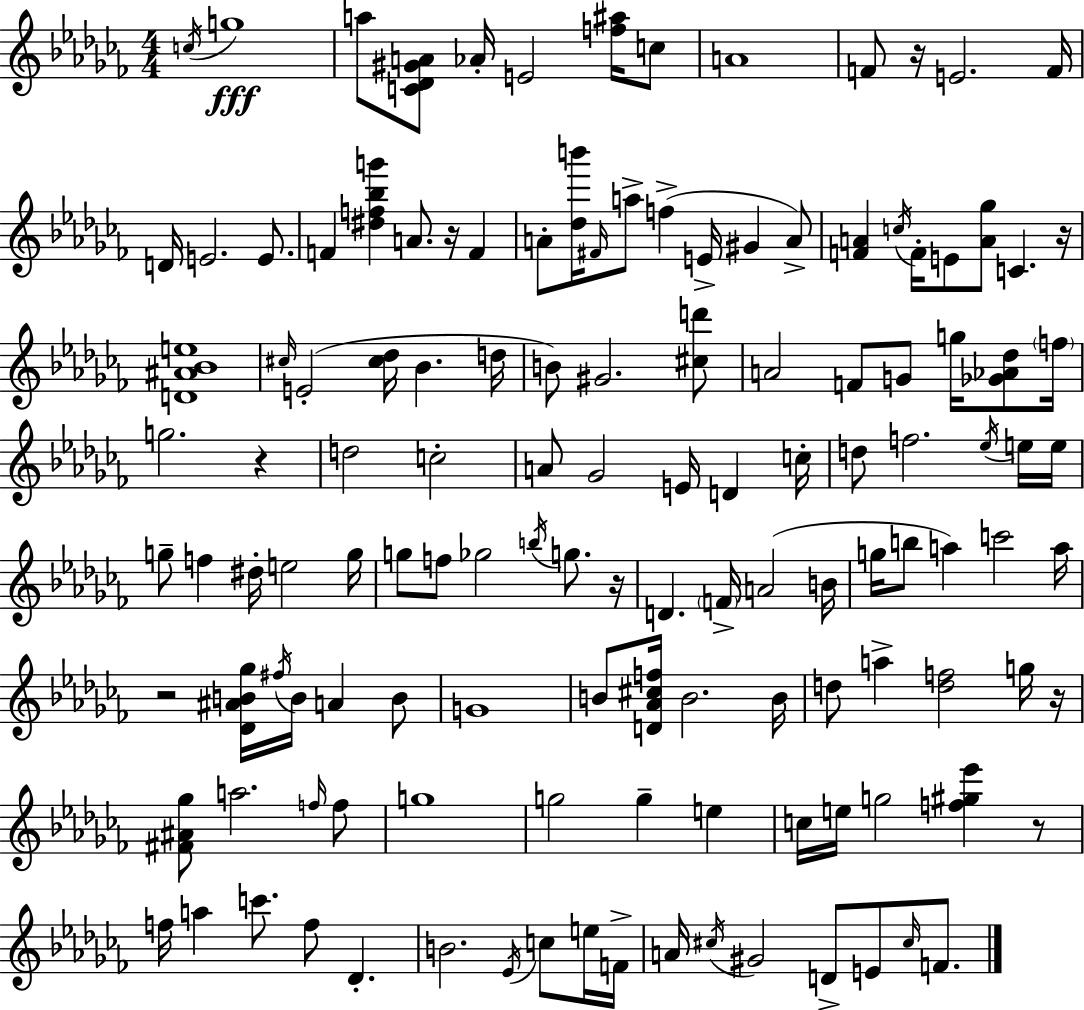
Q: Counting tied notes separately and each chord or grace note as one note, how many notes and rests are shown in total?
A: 131